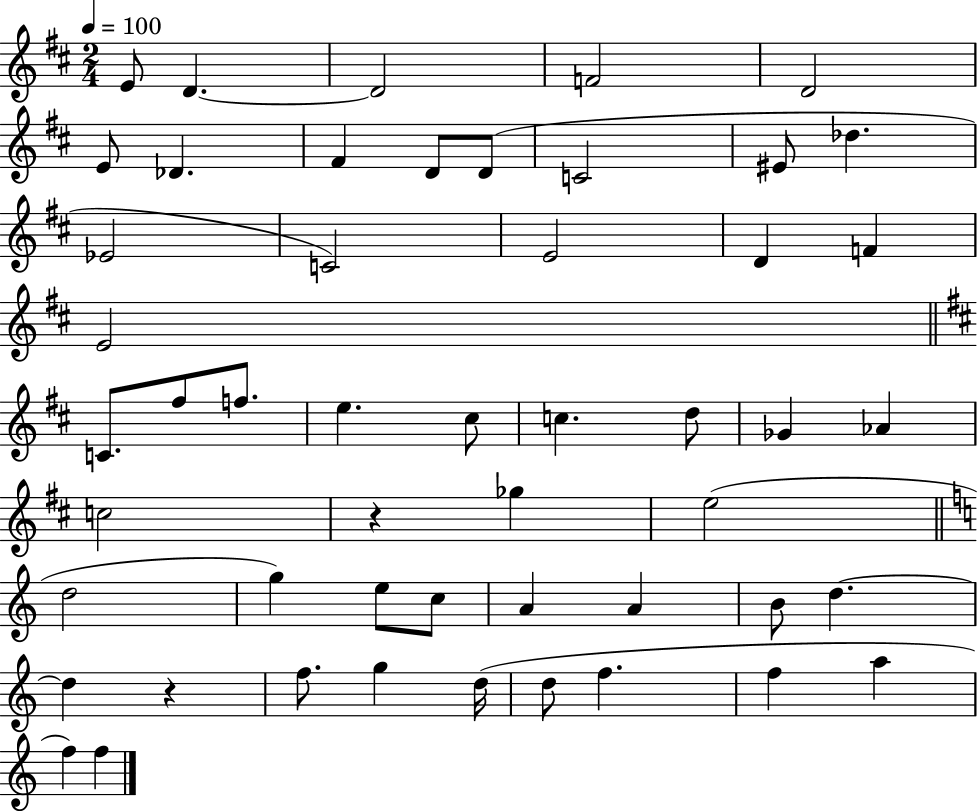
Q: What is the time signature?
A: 2/4